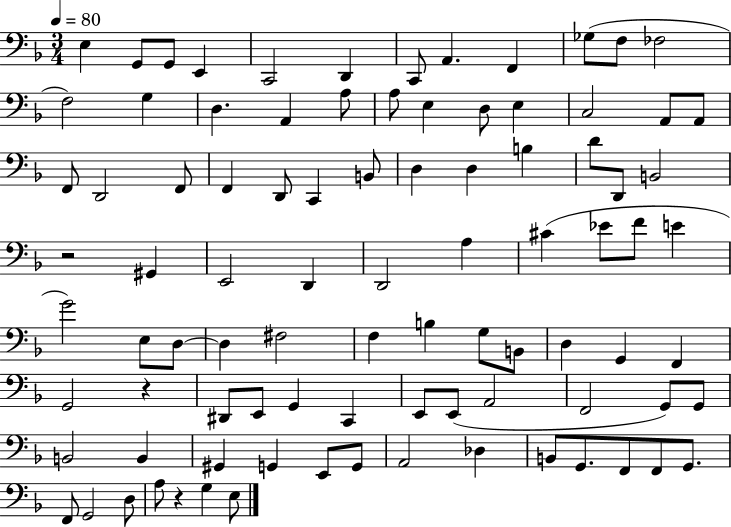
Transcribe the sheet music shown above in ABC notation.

X:1
T:
M:3/4
L:1/8
Q:1/4=80
K:F clef=bass
E,2 G,, G,, E,,2 | C,,4 D,,2 | C,, A,,3 F,,2 | (_G, F, _F,4 |
F,4) G,2 | D,3 A,,2 A, | A, E,2 D, E,2 | C,4 A,, A,, |
F,, D,,4 F,, | F,,2 D,, C,,2 =B,, | D,2 D,2 =B,2 | D D,, =B,,4 |
z4 ^G,,2 | E,,4 D,,2 | D,,4 A,2 | (^C2 _E F =E2 |
G4) E, D,- | D,2 ^F,4 | F,2 =B,2 G, =B,, | D,2 G,,2 F,,2 |
G,,4 z2 | ^D,, E,, G,,2 C,,2 | E,, (E,, A,,4 | F,,4 G,,) G,, |
=B,,4 =B,,2 | ^G,,2 =G,,2 E,, =G,, | A,,4 _D,2 | =B,, G,,3/2 F,, F,, G,,3/2 |
F,, G,,4 D, | A, z2 G,2 E, |]